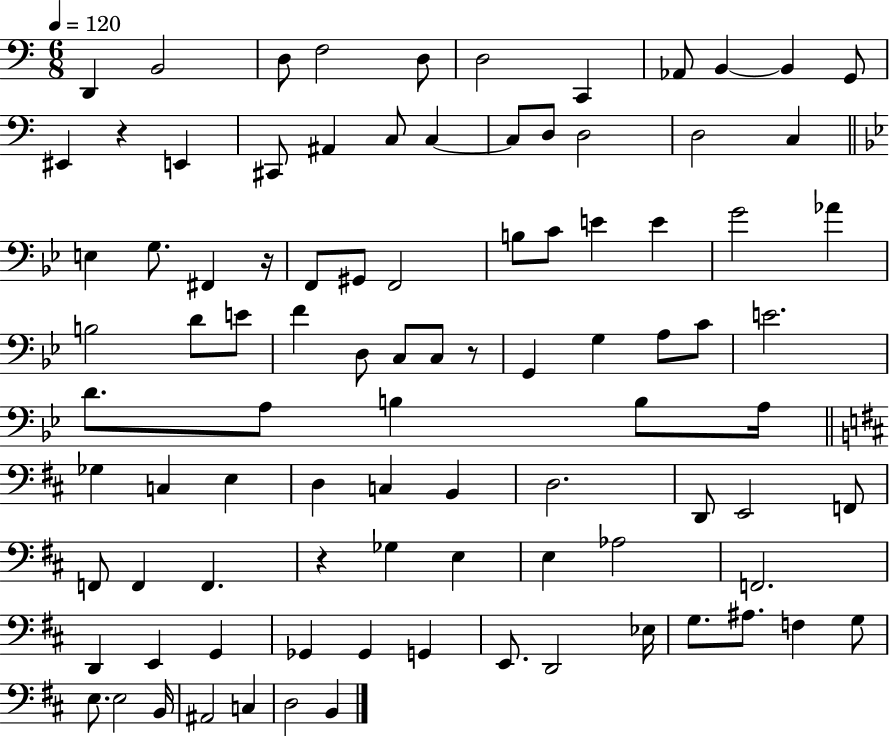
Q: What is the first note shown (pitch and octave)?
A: D2